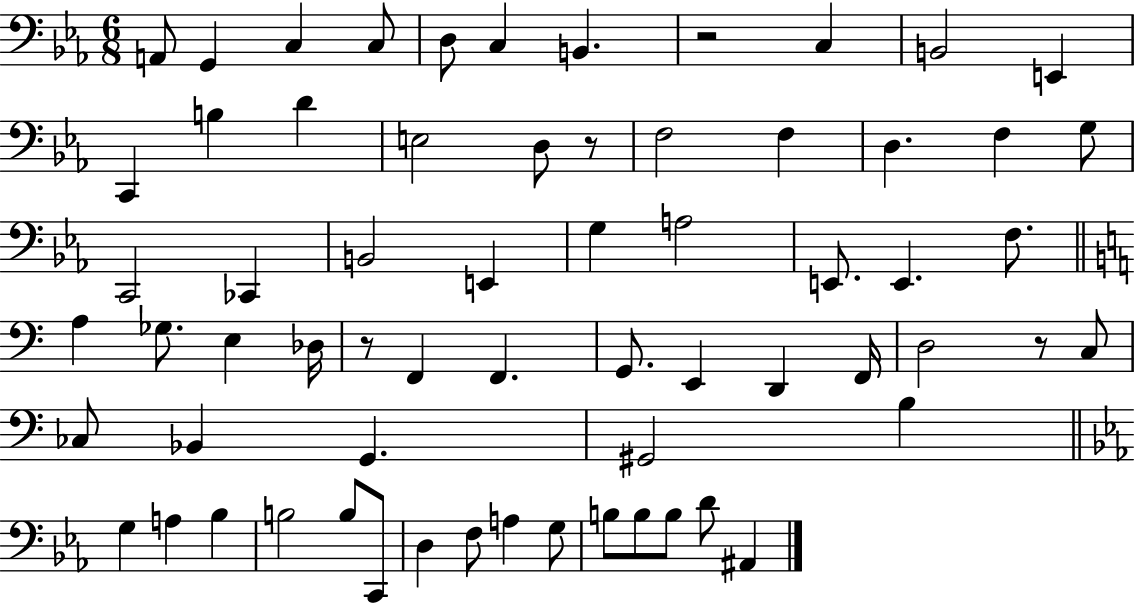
X:1
T:
M:6/8
L:1/8
K:Eb clef=bass
=A,, G,,2 C,2 C, | D, C,2 =B,,3 | z4 C,2 | =B,,4 =E,,2 |
C,,2 =B,2 D2 | =E,4 D, z | F,4 F,2 | D,3 F,2 G, |
C,,4 _C,,2 | =B,,4 =E,,2 | G,2 =A,4 | =E,,3/2 =E,,3 F,3/2 ||
K:C clef=bass
A,2 _G,3/2 E,2 _D,/2 | z F,,2 F,,3 | G,,3/2 E,,2 D,,2 F,,/2 | D,4 z C, |
_C, _B,,2 G,,3 | ^G,,4 B,2 ||
K:Eb clef=bass
G,2 =A,2 B,2 | =B,4 =B, C,, | D,2 F, =A,2 G, | =B, =B, =B, D ^A,,2 |]